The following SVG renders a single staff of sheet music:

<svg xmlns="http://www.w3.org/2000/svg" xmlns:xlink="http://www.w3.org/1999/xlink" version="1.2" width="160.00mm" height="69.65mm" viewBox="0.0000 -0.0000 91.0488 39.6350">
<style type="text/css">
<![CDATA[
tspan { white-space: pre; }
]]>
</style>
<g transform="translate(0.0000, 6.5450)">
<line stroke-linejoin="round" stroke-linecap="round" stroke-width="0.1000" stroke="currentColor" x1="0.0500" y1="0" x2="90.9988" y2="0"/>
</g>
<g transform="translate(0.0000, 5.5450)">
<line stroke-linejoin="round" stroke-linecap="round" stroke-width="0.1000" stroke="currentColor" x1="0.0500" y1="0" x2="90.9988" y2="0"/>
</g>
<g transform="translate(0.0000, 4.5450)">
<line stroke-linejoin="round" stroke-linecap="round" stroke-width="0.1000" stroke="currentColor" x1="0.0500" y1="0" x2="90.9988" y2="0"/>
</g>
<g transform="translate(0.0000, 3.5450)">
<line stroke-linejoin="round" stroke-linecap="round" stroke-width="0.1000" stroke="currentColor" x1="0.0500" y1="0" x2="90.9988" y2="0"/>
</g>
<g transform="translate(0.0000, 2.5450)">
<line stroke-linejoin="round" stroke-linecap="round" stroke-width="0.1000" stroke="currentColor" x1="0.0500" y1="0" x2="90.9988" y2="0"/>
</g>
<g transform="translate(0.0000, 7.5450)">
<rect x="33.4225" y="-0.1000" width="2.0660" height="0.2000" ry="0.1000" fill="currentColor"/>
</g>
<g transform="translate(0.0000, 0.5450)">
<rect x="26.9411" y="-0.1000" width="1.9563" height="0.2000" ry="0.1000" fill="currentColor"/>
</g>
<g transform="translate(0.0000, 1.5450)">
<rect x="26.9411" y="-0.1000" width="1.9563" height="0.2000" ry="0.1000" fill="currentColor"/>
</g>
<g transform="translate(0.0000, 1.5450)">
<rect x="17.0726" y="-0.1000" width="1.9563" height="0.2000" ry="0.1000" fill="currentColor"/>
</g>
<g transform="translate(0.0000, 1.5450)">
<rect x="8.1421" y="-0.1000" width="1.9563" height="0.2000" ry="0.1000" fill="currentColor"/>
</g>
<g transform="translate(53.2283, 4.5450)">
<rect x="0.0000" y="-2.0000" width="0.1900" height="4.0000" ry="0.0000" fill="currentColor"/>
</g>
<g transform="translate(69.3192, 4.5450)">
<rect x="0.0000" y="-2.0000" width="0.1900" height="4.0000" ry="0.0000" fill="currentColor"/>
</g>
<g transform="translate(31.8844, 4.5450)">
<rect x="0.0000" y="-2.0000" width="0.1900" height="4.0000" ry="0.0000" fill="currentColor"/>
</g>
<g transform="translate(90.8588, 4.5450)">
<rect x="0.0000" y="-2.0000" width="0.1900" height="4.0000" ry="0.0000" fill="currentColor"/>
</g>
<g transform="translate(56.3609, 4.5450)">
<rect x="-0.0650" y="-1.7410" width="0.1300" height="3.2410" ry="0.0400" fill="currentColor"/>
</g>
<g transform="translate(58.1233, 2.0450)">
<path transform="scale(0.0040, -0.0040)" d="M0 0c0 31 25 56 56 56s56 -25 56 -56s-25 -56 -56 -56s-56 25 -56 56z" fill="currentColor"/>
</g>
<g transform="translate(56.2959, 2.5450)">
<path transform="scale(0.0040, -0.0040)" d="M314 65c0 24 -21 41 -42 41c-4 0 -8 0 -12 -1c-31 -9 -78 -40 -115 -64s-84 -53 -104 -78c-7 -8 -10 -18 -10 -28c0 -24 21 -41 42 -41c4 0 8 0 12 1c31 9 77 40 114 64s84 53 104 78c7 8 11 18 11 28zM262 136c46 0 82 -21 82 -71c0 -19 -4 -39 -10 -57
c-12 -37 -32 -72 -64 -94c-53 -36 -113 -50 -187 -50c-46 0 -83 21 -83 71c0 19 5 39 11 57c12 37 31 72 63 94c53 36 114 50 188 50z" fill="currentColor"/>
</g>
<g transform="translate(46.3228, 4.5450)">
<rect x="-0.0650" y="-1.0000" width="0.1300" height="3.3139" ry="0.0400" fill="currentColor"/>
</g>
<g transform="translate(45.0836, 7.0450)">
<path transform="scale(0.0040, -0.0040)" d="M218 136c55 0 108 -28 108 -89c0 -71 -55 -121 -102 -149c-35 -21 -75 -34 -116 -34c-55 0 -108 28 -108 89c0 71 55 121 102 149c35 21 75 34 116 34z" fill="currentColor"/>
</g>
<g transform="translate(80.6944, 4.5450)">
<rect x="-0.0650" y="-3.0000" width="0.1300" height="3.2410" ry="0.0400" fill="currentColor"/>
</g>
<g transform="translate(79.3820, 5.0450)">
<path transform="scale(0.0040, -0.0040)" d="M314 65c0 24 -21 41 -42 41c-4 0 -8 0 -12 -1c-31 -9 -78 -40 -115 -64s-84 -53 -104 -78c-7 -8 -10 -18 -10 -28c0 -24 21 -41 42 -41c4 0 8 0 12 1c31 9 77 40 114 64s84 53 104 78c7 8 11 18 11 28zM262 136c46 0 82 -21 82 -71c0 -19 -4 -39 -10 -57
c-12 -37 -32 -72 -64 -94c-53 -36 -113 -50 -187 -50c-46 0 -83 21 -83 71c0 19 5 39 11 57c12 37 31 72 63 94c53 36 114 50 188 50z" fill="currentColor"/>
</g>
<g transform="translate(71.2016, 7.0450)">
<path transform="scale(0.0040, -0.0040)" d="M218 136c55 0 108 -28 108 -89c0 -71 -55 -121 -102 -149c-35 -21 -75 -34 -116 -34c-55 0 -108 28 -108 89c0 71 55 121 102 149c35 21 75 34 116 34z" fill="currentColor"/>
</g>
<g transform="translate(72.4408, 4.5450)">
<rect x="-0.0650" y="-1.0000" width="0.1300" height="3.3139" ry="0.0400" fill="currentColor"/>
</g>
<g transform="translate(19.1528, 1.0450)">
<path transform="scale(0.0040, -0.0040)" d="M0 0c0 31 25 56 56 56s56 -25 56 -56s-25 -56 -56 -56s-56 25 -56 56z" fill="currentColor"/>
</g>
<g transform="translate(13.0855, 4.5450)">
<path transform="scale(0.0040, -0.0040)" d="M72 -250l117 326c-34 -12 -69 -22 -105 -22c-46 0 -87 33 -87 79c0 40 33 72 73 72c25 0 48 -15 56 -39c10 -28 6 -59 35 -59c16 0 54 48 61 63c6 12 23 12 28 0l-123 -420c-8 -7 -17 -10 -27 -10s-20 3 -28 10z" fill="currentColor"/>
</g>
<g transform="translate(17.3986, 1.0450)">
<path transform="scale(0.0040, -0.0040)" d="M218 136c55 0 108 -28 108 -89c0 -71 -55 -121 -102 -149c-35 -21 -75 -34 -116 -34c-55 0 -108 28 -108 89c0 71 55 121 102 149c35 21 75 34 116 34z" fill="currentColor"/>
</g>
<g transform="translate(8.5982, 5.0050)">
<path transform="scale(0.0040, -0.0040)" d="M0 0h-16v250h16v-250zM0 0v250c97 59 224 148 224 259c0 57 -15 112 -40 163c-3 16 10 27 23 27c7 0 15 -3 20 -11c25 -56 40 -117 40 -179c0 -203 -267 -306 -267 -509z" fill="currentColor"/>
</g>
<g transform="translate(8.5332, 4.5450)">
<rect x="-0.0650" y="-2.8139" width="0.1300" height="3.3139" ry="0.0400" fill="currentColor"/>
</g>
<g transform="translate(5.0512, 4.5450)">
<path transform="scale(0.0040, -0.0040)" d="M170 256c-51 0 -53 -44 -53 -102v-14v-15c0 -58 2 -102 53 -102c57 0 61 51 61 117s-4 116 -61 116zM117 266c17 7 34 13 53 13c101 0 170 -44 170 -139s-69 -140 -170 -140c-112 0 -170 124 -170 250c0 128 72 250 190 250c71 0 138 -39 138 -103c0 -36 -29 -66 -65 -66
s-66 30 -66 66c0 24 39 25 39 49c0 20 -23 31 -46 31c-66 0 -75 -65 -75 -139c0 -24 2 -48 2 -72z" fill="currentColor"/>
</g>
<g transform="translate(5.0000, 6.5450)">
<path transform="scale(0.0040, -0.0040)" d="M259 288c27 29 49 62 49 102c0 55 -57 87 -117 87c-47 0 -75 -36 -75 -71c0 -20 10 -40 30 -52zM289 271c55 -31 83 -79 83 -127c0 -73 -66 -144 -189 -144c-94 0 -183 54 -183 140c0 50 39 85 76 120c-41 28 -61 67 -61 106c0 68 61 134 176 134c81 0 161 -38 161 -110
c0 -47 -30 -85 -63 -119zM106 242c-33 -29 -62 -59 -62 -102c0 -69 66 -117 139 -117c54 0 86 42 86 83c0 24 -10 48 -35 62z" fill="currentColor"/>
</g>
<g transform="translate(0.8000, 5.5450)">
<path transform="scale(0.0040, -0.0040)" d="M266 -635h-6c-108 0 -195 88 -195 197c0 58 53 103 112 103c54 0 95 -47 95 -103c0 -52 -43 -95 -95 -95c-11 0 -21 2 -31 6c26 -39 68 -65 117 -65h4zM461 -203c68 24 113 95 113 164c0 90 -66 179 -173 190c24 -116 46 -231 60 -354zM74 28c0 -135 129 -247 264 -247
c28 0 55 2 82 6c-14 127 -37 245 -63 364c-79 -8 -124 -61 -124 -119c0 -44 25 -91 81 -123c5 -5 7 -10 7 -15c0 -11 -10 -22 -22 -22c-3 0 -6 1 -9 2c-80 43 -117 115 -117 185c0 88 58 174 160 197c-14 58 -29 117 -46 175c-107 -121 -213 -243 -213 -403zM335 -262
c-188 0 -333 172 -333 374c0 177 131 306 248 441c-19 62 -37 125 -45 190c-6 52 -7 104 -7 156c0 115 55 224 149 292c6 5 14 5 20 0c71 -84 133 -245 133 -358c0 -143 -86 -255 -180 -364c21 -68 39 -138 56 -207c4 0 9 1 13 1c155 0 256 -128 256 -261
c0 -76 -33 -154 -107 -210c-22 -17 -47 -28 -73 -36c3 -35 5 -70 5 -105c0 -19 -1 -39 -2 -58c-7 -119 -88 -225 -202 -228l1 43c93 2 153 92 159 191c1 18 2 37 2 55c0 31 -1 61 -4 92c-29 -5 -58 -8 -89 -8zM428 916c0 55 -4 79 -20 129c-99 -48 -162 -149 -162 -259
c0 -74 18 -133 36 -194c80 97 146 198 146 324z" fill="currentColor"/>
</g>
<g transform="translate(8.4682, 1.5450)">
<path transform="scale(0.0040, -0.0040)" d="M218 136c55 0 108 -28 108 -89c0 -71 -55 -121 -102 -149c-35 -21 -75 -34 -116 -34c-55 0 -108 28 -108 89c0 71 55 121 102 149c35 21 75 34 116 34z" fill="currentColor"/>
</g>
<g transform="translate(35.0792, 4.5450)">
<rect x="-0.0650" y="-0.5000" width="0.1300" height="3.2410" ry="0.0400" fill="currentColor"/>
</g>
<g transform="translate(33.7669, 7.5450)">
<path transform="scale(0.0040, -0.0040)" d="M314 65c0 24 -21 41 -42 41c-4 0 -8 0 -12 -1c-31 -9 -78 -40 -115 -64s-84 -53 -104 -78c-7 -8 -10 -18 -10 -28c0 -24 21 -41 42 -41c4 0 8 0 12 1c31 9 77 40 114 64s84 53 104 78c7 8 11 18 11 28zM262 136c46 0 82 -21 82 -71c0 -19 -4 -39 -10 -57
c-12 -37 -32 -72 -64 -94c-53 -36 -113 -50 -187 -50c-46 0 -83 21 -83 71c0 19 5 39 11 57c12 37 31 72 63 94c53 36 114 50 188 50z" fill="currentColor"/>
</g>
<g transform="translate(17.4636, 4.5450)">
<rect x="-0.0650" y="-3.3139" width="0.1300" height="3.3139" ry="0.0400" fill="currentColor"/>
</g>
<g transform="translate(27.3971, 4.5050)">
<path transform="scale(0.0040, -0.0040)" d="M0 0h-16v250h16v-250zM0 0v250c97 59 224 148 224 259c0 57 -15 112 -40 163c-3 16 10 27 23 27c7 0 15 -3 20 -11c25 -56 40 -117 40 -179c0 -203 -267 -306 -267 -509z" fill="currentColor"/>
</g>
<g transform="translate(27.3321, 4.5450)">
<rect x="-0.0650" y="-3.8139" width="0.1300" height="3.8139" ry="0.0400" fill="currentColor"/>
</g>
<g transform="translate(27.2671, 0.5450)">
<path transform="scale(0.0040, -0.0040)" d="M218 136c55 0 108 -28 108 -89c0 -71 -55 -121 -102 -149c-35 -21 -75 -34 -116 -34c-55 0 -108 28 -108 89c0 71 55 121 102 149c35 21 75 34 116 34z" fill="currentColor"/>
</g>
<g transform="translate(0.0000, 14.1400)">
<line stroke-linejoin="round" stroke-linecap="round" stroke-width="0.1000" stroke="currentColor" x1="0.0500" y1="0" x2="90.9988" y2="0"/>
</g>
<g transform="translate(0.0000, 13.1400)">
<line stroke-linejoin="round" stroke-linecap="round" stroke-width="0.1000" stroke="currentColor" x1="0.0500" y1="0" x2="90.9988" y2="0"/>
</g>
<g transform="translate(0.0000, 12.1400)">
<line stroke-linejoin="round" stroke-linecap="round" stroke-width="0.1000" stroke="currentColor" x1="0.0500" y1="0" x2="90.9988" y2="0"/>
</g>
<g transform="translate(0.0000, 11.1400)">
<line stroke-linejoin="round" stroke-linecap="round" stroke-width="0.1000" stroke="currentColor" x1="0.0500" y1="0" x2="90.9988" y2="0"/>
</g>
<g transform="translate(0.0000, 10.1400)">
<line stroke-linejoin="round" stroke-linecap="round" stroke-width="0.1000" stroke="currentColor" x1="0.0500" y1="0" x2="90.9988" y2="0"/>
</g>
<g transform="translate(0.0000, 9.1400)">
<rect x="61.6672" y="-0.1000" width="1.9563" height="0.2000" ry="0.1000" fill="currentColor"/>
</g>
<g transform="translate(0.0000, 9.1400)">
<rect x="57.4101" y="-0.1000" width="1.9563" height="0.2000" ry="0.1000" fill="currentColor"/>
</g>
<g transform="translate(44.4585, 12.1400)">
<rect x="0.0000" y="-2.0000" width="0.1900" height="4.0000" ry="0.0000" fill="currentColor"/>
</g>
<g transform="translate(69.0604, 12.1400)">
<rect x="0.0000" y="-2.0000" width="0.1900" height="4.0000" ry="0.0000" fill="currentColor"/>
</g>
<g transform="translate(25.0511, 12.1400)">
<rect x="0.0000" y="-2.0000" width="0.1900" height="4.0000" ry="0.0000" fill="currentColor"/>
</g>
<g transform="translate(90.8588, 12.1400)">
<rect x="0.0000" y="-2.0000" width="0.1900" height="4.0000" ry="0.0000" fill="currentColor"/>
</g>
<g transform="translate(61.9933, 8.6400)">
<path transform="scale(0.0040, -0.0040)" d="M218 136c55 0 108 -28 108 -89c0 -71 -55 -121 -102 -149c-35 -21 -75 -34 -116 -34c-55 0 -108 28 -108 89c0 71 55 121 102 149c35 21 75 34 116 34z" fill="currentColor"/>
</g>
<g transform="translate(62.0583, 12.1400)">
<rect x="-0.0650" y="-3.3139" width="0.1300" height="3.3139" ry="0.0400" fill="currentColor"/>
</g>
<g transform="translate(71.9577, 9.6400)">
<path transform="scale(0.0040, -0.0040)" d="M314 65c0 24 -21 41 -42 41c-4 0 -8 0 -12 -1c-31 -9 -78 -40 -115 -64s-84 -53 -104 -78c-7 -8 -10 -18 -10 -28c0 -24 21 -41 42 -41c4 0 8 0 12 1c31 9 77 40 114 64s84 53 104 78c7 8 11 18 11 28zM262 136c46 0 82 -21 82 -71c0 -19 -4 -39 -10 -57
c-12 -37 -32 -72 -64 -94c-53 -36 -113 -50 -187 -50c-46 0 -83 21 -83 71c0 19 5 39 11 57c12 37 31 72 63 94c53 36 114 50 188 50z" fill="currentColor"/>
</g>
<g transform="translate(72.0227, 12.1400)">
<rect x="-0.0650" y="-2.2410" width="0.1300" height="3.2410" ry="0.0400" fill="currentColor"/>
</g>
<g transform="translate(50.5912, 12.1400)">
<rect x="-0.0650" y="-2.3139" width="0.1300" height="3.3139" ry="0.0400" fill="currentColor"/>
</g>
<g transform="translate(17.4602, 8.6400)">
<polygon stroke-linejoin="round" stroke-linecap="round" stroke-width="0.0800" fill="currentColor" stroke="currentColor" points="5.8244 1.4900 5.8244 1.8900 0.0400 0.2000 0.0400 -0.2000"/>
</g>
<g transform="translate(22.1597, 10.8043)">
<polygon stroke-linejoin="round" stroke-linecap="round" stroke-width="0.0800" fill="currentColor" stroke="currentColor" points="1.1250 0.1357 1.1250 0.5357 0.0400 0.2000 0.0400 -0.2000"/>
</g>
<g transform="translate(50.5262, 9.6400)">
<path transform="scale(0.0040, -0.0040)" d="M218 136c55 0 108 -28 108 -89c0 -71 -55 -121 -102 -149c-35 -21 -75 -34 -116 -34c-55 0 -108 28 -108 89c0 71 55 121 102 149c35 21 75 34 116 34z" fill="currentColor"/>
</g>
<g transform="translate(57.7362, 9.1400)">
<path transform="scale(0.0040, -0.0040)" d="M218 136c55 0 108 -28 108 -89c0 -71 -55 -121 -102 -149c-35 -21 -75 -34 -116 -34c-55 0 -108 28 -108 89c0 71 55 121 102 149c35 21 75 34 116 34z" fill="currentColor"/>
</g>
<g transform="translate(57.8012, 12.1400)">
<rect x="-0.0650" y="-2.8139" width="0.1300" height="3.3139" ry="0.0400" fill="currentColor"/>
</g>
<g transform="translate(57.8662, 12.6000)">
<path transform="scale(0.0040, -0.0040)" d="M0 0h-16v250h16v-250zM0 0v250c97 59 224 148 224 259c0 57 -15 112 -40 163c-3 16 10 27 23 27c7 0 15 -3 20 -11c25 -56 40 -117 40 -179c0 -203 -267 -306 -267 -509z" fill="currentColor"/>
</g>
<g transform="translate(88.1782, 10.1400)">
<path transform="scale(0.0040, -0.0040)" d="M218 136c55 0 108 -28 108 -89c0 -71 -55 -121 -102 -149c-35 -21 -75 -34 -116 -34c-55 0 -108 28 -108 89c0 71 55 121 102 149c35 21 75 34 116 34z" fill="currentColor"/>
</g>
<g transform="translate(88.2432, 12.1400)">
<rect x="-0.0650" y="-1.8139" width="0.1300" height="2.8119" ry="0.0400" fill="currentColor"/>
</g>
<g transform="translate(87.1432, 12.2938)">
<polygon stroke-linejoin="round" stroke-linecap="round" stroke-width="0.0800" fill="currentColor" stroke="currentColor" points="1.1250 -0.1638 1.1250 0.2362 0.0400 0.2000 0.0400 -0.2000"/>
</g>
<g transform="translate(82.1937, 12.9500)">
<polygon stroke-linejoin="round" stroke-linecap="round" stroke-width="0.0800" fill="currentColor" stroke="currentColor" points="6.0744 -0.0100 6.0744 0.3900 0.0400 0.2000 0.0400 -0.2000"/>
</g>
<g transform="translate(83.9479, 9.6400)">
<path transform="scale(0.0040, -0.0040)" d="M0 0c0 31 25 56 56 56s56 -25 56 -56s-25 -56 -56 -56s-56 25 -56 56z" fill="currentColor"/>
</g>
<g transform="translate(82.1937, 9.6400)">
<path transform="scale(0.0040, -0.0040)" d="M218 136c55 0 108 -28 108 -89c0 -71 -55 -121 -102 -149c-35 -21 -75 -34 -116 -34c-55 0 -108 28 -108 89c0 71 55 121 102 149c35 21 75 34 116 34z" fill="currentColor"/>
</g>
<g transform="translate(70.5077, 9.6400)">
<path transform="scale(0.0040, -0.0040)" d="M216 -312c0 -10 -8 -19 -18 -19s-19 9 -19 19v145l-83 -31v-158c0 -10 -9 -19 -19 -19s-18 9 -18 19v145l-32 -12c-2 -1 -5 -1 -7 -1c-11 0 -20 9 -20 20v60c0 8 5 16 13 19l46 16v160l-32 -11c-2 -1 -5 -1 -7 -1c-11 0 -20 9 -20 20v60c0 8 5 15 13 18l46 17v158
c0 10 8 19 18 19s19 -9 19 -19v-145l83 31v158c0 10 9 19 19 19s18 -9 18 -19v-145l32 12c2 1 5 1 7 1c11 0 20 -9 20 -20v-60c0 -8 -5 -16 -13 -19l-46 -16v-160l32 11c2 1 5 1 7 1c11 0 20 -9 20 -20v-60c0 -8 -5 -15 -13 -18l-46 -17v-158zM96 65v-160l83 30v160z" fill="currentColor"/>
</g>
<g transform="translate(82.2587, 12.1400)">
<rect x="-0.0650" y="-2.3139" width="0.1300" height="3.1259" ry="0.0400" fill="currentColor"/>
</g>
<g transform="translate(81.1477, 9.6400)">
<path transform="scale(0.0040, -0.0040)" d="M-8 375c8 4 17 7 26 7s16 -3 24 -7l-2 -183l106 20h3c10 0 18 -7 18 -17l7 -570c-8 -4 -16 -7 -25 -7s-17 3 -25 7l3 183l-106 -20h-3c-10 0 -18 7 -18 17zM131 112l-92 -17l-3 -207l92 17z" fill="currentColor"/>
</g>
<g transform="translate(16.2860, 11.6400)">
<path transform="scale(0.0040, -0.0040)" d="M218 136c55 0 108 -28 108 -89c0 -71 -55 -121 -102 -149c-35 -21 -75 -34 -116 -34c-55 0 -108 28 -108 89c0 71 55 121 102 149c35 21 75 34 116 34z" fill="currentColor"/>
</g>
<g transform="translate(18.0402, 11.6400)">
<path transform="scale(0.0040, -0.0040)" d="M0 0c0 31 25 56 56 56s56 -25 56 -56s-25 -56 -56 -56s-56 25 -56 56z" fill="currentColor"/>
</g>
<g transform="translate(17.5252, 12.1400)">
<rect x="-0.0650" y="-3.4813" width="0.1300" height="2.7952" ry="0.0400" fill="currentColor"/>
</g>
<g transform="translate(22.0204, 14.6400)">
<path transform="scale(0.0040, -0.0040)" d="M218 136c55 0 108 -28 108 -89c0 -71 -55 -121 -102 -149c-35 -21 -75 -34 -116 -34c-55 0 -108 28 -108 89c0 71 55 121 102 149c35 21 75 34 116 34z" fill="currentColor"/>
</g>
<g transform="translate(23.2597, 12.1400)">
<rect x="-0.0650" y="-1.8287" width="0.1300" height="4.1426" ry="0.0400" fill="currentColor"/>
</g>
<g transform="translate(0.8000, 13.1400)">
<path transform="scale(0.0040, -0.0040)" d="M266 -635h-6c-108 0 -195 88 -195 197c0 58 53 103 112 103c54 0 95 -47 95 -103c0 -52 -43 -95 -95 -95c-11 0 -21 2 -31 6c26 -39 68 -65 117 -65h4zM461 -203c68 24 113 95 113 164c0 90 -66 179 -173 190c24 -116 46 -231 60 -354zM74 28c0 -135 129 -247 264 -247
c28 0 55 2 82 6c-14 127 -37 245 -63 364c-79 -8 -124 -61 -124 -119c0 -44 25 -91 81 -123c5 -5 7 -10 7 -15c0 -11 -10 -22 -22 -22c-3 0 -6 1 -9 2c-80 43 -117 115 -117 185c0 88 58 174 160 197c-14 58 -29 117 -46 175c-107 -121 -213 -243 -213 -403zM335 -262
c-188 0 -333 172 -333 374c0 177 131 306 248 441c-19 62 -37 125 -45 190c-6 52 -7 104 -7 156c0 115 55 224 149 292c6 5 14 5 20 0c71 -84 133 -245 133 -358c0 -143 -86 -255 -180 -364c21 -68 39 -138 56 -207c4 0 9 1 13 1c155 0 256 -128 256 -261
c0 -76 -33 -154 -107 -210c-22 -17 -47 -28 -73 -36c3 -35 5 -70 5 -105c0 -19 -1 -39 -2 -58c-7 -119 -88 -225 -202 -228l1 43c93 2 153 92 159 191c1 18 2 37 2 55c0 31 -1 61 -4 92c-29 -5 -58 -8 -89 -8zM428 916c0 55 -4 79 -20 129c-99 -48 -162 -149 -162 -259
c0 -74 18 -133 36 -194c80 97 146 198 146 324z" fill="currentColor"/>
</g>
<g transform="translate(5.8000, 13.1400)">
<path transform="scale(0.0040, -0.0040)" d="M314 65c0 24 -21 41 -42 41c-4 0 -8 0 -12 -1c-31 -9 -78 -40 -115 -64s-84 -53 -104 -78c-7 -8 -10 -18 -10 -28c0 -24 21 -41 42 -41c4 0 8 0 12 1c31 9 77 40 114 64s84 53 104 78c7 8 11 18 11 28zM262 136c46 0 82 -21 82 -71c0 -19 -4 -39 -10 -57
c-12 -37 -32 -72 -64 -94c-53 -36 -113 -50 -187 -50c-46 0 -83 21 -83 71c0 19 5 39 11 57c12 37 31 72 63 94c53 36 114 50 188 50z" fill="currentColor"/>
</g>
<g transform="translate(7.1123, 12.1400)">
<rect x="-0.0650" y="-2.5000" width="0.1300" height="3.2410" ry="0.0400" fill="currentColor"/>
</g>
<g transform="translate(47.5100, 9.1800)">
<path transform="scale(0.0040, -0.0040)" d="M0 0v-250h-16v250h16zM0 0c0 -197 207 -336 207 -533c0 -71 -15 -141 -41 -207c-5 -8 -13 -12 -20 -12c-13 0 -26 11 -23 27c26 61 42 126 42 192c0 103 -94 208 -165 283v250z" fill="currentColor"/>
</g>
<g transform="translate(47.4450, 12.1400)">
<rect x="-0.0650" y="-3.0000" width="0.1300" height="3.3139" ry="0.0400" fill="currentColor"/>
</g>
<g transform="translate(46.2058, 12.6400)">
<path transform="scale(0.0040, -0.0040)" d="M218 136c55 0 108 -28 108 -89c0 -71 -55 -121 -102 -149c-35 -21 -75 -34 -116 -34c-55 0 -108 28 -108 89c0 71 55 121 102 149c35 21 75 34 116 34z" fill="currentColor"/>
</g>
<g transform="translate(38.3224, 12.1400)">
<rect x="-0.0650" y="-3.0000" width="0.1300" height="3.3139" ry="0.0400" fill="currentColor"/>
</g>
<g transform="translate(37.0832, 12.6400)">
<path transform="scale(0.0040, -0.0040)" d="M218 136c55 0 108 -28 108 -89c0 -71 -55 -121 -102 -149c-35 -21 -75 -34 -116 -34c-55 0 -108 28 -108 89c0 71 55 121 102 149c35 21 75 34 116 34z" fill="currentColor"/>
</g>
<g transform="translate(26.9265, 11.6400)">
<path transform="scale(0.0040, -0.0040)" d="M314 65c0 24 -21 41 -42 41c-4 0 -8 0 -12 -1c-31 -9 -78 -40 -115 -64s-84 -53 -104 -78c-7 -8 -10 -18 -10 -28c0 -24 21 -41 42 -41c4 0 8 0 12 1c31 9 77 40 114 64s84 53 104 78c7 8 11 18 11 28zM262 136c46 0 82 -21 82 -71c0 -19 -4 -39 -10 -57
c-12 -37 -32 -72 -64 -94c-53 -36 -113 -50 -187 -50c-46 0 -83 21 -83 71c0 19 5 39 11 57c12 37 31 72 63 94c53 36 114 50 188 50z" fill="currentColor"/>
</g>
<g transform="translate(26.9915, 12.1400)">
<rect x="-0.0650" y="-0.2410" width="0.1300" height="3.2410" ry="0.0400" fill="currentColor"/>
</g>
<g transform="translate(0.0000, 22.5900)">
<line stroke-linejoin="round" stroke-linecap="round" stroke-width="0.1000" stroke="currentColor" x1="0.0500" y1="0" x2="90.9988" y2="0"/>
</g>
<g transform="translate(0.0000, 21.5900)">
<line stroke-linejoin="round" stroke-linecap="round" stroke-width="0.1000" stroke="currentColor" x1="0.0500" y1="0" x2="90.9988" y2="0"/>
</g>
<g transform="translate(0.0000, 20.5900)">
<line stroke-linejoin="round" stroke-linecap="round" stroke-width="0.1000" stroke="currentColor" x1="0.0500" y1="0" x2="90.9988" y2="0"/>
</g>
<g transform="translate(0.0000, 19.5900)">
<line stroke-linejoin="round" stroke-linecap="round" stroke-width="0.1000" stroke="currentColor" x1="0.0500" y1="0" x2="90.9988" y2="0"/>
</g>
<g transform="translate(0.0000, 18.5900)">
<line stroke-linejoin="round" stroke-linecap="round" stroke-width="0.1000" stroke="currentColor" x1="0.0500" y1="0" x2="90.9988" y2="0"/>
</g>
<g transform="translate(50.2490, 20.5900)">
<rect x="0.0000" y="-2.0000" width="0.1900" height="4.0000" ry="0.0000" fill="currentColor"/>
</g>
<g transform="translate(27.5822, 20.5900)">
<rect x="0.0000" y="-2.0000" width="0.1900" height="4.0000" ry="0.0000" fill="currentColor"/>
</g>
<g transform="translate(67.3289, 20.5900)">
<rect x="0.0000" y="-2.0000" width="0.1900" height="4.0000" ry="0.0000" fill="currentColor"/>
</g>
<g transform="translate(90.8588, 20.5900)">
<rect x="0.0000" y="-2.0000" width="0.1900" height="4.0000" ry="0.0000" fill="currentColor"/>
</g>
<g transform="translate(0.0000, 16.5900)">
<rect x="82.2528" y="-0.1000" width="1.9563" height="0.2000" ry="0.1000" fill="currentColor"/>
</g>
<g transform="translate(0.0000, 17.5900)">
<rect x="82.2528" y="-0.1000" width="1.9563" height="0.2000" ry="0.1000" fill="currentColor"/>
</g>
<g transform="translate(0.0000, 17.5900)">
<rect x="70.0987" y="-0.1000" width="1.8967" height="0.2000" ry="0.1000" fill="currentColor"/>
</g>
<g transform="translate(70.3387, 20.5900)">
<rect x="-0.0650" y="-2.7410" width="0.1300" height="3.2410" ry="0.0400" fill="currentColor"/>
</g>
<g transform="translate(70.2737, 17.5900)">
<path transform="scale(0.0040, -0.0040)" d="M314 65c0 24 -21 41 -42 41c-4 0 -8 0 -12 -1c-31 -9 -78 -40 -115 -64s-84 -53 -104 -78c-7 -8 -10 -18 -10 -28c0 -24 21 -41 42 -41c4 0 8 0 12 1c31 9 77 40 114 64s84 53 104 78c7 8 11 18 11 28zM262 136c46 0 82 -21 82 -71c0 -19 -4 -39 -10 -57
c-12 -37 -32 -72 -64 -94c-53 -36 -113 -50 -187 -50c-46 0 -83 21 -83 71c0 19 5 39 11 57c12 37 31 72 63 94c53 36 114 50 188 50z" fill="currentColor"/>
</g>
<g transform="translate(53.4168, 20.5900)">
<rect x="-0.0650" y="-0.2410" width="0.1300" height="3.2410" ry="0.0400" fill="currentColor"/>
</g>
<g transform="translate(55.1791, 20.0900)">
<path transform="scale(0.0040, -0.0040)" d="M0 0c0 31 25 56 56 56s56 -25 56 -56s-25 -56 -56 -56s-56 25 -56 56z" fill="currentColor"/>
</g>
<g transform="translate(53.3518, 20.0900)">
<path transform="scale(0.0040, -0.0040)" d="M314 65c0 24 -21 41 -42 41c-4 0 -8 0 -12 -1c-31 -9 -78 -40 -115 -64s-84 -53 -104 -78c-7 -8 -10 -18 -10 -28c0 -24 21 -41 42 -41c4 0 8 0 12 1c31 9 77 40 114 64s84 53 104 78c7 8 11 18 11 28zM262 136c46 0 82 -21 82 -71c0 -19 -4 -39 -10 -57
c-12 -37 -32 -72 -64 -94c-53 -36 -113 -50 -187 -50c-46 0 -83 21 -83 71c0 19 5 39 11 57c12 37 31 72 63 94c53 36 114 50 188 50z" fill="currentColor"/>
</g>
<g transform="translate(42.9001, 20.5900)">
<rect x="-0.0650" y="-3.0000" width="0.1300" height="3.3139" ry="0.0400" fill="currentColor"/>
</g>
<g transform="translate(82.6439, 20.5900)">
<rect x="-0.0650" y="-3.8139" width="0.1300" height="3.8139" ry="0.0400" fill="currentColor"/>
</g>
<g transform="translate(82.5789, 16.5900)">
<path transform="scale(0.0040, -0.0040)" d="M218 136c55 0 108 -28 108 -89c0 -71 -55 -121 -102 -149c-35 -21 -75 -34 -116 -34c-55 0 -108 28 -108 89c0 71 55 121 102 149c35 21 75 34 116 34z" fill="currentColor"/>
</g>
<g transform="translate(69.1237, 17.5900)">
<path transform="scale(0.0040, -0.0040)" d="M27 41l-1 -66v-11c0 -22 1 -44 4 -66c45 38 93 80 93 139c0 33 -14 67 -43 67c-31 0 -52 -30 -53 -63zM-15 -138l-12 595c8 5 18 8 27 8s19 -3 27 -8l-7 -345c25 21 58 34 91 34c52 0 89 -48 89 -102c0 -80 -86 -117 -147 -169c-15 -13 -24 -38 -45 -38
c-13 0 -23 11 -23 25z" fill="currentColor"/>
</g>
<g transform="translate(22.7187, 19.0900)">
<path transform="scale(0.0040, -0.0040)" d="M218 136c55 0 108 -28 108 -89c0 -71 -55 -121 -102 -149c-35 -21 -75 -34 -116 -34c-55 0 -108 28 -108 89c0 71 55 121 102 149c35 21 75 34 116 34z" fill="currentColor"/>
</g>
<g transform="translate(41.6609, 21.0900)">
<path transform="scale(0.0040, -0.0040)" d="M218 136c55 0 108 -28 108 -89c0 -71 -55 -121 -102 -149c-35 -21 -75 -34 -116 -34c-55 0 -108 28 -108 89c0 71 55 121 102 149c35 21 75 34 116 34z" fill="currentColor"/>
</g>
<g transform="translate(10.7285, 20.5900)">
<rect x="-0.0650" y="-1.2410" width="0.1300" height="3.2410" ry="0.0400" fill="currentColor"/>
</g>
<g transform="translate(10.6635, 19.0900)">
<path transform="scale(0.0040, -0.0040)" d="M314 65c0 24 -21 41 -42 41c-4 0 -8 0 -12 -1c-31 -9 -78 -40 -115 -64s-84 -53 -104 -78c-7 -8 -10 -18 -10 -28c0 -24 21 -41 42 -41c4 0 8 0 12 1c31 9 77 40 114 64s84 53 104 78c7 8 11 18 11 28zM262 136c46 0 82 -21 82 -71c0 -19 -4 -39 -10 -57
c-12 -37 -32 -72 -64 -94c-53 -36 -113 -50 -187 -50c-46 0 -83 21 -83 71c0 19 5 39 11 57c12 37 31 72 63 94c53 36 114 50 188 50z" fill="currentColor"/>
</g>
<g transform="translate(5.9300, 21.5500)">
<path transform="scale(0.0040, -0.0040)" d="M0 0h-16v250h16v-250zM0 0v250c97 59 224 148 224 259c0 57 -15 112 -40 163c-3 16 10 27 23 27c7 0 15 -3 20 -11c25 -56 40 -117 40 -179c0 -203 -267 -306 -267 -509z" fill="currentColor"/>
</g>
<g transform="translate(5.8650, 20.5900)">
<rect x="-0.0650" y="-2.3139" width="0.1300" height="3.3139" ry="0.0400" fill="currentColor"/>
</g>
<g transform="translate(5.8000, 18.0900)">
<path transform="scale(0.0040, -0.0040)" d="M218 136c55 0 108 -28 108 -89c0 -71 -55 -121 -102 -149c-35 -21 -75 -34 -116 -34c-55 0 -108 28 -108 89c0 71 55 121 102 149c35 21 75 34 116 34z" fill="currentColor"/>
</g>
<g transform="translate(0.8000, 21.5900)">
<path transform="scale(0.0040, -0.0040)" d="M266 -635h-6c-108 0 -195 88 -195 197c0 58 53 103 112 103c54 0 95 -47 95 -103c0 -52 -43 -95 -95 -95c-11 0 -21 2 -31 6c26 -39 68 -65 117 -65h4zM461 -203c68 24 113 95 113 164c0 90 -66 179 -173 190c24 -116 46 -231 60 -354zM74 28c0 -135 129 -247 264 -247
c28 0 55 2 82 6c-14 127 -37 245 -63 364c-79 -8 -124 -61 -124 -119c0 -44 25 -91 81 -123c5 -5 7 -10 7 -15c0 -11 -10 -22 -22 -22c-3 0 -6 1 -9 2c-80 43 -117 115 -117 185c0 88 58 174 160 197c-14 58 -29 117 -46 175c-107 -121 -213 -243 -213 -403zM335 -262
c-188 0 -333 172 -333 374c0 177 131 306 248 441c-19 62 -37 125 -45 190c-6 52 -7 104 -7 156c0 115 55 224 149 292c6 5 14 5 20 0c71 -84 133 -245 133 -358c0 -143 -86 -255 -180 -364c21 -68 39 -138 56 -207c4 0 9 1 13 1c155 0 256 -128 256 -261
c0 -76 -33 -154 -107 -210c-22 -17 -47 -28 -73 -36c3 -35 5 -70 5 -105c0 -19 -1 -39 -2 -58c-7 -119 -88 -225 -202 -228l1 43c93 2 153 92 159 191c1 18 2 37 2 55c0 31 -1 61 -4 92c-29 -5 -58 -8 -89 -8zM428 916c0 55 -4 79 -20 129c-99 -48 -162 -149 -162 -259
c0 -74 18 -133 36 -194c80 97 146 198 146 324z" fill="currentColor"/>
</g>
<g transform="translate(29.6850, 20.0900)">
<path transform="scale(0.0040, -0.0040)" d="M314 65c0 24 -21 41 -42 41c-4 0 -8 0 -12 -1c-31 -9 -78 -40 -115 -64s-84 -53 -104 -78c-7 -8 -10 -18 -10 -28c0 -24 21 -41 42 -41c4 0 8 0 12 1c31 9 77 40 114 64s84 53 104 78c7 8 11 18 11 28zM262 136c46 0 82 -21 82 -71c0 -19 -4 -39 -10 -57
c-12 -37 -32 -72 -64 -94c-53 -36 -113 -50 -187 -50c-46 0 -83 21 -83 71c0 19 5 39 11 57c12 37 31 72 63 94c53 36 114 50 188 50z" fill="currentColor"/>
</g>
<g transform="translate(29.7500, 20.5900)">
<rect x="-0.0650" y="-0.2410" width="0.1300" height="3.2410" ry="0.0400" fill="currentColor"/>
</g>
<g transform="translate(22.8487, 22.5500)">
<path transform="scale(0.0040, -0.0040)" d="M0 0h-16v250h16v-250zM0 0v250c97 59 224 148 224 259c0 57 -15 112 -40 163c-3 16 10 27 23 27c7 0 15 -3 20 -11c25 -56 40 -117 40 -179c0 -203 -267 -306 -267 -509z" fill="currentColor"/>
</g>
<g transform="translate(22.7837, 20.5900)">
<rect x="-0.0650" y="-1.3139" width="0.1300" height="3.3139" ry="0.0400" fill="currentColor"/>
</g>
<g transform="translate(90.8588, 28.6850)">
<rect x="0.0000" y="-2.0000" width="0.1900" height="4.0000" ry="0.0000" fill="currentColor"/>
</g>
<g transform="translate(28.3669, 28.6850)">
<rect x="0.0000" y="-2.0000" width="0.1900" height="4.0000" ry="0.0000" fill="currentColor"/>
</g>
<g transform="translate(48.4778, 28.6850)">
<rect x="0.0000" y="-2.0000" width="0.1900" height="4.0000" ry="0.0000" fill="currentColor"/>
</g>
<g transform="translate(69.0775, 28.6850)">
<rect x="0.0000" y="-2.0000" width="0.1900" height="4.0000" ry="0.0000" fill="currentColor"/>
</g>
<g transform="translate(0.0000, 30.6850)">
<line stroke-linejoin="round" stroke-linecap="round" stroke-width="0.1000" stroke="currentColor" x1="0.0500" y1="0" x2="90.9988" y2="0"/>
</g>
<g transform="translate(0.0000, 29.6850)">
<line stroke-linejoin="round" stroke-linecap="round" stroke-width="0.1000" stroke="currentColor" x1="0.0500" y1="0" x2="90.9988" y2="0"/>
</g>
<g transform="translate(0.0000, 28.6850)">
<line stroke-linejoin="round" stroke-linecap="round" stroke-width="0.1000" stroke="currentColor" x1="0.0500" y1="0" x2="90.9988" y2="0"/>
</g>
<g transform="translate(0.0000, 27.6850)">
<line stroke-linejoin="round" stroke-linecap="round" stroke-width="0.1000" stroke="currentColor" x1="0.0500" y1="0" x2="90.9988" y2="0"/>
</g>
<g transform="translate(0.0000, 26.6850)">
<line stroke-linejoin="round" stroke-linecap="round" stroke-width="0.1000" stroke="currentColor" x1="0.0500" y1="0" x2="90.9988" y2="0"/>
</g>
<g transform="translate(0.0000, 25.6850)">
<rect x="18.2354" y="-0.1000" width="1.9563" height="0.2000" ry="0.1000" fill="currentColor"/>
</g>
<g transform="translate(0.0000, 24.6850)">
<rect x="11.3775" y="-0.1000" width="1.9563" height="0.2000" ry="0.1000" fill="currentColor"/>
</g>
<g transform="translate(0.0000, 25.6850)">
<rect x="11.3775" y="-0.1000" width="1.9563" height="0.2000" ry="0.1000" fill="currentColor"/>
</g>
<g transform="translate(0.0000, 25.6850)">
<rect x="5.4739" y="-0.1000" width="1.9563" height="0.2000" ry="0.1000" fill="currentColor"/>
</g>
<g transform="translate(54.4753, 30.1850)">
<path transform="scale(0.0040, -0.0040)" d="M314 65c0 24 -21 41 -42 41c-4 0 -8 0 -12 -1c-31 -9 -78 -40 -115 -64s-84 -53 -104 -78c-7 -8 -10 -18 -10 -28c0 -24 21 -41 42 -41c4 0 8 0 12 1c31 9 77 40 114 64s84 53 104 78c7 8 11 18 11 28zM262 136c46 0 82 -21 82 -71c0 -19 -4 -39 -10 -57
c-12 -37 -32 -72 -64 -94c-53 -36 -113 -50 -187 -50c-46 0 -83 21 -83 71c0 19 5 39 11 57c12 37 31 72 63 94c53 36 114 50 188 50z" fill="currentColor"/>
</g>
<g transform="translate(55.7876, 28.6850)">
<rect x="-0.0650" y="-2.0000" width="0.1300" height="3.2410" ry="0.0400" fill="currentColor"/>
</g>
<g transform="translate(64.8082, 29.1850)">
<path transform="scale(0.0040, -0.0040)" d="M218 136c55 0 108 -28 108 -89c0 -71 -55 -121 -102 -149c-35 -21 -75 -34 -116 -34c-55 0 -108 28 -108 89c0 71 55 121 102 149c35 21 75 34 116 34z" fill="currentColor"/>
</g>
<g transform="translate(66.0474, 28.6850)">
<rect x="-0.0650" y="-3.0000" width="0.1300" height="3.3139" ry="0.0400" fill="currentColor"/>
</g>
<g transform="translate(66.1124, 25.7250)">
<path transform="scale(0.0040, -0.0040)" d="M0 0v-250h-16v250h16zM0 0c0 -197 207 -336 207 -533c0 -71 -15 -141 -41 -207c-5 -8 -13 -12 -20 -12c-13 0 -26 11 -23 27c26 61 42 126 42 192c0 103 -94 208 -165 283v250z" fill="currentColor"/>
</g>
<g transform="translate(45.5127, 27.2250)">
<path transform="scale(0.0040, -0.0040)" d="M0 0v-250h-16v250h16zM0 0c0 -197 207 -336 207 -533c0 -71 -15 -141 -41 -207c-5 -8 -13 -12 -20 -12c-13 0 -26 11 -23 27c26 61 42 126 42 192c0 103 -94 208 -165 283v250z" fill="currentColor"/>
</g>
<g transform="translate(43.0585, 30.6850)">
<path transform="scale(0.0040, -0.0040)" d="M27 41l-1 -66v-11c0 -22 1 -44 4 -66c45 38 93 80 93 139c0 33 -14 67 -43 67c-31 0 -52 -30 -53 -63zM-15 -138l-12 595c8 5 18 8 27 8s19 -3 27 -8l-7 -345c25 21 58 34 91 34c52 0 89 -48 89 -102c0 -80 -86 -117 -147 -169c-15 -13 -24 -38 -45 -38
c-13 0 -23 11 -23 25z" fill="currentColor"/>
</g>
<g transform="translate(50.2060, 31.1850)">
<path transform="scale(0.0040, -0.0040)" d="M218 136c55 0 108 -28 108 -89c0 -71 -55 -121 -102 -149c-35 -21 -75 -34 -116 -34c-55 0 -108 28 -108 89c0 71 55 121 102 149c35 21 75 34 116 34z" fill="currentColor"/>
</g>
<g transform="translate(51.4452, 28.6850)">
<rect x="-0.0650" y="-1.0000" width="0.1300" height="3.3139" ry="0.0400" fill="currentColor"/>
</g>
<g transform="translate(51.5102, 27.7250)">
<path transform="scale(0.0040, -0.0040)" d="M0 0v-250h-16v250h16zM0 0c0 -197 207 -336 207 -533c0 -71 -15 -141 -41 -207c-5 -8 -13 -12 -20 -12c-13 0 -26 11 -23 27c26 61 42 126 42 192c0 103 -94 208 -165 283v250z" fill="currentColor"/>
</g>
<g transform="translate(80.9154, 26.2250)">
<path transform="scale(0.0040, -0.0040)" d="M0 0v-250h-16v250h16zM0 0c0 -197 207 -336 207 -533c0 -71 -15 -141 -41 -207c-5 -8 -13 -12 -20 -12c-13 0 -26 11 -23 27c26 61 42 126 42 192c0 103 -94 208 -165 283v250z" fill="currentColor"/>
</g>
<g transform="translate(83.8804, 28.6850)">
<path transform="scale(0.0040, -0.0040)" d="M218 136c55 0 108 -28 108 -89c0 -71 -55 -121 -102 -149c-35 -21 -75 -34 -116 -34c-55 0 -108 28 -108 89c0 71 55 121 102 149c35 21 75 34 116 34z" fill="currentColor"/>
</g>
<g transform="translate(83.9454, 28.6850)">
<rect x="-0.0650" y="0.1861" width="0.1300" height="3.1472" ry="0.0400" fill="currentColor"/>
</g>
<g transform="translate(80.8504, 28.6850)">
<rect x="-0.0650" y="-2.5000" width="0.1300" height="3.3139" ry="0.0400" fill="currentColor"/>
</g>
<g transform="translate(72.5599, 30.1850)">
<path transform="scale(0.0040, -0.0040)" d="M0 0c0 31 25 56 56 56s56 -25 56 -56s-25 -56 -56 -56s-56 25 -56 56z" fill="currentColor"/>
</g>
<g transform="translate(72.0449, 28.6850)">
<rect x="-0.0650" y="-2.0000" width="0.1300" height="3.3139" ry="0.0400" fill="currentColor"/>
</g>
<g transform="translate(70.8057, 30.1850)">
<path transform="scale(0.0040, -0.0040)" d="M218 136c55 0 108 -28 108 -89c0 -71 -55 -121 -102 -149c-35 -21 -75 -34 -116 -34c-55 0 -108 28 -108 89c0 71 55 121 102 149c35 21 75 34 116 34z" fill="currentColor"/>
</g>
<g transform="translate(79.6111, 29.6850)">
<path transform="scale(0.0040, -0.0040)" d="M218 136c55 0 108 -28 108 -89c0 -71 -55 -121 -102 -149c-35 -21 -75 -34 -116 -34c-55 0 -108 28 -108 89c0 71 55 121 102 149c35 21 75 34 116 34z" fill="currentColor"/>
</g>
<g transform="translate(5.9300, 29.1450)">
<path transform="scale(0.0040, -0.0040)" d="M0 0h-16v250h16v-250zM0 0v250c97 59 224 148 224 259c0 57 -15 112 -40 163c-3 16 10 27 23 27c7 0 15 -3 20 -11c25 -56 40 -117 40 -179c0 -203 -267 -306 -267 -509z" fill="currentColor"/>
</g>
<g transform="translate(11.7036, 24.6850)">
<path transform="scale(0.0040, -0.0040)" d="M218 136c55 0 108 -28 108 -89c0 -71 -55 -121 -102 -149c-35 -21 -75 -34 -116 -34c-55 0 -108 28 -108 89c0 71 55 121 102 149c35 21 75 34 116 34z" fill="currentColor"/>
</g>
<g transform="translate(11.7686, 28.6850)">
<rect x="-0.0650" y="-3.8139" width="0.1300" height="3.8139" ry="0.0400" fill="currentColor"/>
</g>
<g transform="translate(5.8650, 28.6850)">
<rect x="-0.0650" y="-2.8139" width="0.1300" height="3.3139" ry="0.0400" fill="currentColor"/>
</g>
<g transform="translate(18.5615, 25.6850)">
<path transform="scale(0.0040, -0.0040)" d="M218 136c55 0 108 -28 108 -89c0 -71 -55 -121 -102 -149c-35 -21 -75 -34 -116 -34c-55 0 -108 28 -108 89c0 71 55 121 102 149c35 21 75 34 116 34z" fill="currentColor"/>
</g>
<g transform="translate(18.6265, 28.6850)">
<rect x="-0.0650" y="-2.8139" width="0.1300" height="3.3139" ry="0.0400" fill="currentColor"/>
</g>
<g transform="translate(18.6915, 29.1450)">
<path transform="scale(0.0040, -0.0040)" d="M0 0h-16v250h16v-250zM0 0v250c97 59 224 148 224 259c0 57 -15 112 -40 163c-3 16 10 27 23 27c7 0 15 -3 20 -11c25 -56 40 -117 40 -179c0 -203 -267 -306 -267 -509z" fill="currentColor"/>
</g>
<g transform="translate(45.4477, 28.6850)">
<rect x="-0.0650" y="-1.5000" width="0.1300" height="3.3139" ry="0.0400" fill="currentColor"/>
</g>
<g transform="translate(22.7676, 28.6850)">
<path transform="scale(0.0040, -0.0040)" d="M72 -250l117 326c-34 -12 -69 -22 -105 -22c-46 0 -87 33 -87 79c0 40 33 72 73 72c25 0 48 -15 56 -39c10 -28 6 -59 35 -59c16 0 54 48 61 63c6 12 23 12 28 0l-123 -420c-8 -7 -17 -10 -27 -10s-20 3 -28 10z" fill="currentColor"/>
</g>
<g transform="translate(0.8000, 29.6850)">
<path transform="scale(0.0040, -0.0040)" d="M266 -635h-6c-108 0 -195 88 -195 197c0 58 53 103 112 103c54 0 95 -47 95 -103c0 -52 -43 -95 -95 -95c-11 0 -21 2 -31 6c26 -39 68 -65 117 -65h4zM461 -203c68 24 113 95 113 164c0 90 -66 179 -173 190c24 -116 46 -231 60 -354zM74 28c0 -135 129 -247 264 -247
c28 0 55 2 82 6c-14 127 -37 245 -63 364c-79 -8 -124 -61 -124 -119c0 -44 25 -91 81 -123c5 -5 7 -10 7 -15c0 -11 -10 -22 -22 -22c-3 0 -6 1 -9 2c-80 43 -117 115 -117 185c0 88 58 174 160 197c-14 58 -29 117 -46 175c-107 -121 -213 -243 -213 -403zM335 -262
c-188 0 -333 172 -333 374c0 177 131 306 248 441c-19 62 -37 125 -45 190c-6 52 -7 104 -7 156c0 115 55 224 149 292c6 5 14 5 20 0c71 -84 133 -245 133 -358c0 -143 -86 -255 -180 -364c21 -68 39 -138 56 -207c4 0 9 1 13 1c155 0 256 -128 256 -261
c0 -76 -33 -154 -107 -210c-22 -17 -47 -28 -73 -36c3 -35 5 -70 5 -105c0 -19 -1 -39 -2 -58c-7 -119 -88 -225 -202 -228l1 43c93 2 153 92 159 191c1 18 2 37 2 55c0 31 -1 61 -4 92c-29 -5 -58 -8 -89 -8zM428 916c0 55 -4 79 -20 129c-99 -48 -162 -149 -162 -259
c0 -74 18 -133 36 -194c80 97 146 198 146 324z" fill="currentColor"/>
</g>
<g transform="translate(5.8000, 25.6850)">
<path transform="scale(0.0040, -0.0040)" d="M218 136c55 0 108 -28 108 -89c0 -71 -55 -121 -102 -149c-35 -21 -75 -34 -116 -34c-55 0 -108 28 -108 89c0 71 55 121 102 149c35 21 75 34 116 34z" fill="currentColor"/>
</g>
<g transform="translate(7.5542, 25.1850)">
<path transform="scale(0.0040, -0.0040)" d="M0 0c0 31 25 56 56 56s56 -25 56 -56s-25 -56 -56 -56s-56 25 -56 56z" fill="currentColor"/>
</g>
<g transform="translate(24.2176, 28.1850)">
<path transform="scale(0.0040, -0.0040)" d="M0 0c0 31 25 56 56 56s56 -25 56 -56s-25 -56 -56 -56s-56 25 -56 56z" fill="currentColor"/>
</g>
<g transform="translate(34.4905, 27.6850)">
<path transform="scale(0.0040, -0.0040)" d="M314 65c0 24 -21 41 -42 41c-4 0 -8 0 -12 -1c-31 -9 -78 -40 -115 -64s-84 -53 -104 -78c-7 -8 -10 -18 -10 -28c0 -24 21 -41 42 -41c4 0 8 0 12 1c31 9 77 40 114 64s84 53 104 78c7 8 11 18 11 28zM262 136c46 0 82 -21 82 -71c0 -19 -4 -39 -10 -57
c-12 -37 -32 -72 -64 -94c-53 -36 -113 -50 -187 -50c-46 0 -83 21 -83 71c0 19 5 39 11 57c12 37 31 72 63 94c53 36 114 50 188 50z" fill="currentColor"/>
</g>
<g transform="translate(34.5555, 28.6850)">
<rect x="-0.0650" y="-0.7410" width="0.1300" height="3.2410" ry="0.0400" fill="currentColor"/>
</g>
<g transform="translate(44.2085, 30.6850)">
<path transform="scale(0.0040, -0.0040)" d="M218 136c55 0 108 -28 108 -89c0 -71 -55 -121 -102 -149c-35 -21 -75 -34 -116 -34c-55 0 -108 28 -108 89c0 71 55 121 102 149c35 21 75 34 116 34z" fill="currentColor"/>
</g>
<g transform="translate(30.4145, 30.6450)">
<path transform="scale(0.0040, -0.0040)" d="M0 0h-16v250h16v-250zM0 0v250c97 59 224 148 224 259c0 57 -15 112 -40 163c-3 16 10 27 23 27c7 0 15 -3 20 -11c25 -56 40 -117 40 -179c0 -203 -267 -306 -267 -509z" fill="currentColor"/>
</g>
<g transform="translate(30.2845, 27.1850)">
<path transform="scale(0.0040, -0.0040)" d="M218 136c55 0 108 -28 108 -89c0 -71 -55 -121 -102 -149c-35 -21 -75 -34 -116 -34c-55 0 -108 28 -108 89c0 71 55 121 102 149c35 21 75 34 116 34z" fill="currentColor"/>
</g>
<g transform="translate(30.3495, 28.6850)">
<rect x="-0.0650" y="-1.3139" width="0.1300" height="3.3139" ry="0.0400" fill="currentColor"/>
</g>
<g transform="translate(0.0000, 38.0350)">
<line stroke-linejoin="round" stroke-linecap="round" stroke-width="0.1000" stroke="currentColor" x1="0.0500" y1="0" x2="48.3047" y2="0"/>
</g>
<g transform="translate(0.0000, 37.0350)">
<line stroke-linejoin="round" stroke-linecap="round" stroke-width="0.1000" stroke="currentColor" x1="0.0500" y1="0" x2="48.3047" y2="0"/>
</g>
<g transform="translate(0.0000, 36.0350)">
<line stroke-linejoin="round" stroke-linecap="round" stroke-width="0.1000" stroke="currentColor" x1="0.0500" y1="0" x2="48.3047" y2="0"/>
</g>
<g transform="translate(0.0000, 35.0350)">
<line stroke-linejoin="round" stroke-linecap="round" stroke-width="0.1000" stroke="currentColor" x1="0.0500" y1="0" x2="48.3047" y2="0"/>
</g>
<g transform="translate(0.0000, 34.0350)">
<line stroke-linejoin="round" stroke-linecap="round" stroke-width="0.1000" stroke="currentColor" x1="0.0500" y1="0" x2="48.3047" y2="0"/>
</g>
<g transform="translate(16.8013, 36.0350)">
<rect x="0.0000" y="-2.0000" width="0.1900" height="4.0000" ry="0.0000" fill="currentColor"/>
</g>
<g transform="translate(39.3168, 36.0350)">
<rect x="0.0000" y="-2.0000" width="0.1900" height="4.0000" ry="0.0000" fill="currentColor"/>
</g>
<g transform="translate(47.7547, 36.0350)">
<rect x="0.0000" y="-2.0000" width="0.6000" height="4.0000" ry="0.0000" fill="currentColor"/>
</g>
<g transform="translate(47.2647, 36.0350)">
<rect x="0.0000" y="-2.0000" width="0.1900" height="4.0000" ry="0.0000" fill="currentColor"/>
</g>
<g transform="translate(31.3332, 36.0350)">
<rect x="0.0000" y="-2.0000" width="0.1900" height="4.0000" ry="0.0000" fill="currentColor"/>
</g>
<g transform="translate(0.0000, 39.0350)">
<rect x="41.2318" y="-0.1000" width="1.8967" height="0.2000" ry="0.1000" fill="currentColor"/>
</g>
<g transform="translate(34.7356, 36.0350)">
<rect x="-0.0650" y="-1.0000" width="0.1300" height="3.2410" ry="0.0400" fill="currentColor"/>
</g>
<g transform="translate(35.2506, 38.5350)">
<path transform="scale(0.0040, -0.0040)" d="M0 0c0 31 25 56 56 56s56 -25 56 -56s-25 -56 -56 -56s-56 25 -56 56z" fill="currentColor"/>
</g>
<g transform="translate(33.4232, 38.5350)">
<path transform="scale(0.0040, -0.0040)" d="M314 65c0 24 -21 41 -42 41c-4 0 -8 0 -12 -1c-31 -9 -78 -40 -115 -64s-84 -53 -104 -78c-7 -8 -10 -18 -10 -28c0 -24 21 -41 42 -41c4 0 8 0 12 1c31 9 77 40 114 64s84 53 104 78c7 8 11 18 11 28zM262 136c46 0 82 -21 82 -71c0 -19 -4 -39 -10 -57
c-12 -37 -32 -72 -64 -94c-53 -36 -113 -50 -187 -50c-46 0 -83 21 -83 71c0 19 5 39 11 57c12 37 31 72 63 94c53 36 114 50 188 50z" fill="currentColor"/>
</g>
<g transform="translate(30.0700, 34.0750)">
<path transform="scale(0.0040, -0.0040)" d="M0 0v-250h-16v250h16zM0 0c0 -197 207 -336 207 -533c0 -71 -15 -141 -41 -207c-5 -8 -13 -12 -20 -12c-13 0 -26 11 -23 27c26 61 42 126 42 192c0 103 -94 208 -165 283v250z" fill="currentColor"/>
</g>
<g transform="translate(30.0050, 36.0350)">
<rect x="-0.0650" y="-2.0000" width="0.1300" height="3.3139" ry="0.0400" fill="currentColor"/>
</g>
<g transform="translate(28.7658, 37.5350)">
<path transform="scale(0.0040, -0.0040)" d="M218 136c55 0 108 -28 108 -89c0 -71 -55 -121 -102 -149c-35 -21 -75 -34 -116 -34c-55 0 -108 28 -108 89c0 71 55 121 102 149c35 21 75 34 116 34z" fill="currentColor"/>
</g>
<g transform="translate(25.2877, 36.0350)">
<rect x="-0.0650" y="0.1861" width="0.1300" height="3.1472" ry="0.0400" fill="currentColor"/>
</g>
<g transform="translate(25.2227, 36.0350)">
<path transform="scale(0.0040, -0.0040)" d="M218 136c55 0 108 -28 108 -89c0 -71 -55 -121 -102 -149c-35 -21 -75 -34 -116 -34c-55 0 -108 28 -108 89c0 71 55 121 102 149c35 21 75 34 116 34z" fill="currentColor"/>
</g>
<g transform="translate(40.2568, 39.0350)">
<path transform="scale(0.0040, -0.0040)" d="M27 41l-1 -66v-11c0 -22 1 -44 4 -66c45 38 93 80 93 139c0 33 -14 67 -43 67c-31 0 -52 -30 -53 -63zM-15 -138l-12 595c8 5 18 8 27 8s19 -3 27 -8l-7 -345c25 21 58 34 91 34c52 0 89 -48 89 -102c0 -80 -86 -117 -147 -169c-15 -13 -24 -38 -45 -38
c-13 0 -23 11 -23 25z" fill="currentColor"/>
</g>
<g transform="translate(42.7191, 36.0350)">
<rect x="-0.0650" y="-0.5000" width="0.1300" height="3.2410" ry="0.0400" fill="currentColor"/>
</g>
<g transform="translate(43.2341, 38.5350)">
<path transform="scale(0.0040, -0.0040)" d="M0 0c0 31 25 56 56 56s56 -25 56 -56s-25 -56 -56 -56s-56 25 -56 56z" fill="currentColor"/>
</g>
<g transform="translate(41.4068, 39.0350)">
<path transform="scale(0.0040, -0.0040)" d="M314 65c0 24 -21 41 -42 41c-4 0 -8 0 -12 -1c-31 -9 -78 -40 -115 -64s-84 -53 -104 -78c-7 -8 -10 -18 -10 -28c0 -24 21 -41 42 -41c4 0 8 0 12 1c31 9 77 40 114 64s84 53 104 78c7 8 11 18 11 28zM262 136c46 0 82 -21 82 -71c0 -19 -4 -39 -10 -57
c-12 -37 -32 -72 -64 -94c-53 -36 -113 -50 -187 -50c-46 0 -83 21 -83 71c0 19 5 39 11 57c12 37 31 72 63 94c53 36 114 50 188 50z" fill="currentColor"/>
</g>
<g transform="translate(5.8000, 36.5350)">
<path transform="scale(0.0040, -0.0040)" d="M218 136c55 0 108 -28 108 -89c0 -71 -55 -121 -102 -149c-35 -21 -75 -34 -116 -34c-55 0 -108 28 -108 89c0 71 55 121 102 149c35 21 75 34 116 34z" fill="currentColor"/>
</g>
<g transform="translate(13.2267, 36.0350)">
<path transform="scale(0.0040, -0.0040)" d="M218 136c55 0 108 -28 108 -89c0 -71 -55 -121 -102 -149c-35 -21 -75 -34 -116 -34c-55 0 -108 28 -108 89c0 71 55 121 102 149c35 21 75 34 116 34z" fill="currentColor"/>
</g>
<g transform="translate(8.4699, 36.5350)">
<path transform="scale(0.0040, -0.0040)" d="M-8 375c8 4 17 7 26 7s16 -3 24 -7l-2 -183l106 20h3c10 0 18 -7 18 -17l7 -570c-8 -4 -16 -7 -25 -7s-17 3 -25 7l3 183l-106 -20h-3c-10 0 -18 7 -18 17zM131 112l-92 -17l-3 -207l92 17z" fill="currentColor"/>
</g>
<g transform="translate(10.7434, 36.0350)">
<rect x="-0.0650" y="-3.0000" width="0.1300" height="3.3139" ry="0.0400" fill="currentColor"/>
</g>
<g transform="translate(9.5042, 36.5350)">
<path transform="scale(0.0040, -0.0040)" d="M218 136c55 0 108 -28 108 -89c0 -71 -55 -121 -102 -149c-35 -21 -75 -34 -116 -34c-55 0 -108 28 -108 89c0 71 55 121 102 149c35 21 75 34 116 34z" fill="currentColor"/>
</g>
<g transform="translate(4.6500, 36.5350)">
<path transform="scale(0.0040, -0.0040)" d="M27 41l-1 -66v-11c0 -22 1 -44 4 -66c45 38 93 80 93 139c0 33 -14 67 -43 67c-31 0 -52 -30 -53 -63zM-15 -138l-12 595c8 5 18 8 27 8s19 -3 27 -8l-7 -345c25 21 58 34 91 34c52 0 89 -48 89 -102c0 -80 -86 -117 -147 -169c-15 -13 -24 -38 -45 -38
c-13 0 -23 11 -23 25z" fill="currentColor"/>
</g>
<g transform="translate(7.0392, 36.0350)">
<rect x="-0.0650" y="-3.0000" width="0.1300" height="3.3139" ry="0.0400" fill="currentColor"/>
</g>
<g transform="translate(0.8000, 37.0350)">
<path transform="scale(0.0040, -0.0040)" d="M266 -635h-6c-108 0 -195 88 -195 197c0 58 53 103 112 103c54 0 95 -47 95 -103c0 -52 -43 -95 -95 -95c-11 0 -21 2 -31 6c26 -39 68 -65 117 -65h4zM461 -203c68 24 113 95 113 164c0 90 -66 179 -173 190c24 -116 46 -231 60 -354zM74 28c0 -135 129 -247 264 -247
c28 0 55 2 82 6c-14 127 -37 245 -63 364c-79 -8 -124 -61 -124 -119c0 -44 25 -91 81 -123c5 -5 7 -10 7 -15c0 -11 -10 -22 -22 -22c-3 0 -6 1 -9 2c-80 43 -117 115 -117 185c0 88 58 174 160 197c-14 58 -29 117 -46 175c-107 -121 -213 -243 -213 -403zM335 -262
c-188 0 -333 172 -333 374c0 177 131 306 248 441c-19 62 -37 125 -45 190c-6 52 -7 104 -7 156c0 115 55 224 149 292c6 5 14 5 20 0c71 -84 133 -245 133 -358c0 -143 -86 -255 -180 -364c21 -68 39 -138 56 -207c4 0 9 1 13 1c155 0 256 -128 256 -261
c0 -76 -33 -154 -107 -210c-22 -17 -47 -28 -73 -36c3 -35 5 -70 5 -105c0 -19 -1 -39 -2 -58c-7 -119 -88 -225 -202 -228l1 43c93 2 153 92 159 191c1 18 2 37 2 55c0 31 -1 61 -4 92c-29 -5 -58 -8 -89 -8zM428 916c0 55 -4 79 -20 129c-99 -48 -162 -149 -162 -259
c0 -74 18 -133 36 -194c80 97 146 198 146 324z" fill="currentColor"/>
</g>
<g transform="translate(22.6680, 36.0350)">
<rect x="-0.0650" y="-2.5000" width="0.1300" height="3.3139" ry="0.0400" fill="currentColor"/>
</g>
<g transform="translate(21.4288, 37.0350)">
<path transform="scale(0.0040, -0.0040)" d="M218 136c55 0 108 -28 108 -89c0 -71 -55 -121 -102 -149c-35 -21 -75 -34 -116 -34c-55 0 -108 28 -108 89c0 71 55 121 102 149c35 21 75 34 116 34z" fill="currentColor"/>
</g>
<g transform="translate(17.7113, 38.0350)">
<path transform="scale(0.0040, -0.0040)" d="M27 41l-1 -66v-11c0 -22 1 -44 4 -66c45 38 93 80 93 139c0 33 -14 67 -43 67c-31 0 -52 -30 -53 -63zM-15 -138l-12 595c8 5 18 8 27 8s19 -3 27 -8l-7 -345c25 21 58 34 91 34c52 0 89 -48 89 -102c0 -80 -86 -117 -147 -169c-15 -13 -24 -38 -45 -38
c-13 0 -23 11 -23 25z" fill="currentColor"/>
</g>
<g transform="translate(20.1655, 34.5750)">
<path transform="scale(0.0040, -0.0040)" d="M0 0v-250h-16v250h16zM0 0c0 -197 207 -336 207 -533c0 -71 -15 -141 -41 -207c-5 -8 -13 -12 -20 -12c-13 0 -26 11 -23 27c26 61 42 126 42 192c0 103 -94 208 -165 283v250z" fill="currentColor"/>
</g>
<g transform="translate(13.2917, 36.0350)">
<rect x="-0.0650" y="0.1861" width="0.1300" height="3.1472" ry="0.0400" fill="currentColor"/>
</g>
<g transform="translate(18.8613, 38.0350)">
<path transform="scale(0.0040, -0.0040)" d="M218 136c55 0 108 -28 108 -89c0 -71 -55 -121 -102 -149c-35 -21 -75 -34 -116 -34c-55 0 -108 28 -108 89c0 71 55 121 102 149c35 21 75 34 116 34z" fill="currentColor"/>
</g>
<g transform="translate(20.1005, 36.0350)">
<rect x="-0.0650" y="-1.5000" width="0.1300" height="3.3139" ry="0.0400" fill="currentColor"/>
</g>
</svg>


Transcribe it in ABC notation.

X:1
T:
M:6/8
L:1/8
K:C
a z b3 c' | C4 D2 | f6 | D2 A4 |
G4 c3/2 D/2 | c4 A2 | A g2 a b2 | ^g4 =g3/2 f/2 |
g e4 e | c4 A2 | c6 | _a4 c'2 |
a3/2 c'2 a z3/2 | e d4 _E | D F4 A | F3 G B2 |
_A2 =A2 B2 | _E G2 B2 F | D6 | _C6 |]